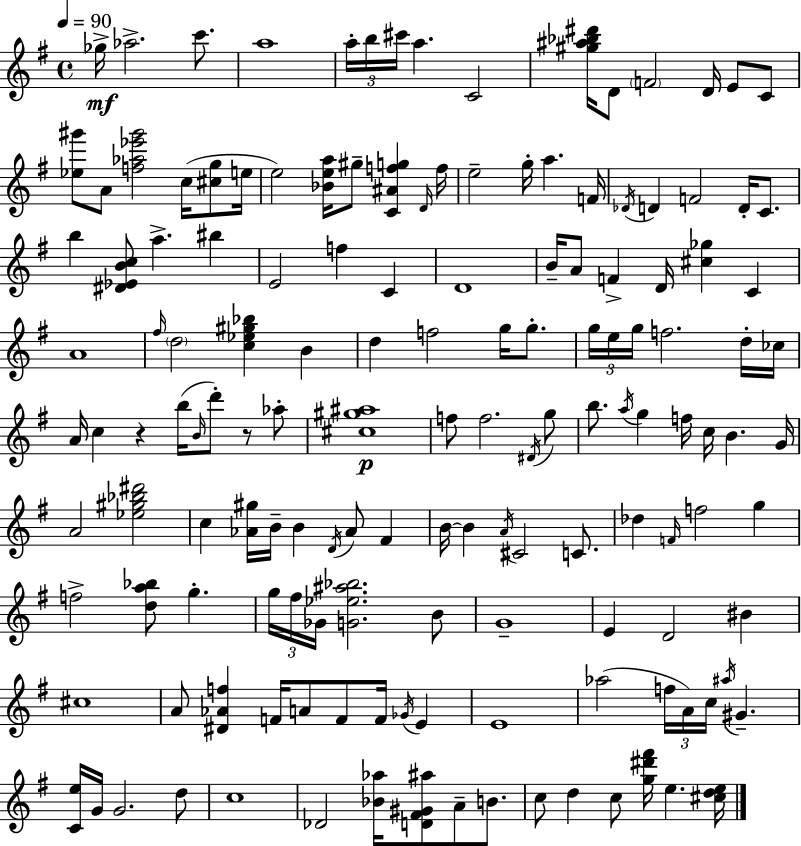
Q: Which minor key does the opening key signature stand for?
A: E minor